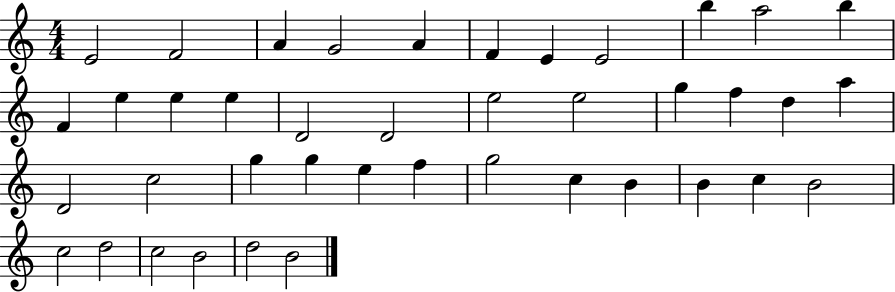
X:1
T:
M:4/4
L:1/8
K:C
E4 F4 | A2 G4 A2 | F2 E2 E4 | b2 a4 b2 |
F2 e2 e2 e2 | D4 D4 | e4 e4 | g2 f2 d2 a2 |
D4 c4 | g2 g2 e2 f2 | g4 c2 B2 | B2 c2 B4 |
c4 d4 | c4 B4 | d4 B4 |]